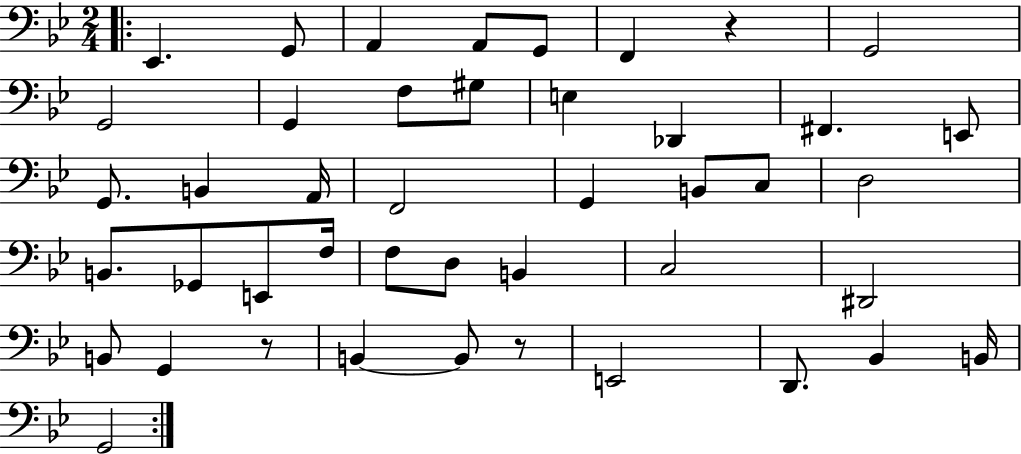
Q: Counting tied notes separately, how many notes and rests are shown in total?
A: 44